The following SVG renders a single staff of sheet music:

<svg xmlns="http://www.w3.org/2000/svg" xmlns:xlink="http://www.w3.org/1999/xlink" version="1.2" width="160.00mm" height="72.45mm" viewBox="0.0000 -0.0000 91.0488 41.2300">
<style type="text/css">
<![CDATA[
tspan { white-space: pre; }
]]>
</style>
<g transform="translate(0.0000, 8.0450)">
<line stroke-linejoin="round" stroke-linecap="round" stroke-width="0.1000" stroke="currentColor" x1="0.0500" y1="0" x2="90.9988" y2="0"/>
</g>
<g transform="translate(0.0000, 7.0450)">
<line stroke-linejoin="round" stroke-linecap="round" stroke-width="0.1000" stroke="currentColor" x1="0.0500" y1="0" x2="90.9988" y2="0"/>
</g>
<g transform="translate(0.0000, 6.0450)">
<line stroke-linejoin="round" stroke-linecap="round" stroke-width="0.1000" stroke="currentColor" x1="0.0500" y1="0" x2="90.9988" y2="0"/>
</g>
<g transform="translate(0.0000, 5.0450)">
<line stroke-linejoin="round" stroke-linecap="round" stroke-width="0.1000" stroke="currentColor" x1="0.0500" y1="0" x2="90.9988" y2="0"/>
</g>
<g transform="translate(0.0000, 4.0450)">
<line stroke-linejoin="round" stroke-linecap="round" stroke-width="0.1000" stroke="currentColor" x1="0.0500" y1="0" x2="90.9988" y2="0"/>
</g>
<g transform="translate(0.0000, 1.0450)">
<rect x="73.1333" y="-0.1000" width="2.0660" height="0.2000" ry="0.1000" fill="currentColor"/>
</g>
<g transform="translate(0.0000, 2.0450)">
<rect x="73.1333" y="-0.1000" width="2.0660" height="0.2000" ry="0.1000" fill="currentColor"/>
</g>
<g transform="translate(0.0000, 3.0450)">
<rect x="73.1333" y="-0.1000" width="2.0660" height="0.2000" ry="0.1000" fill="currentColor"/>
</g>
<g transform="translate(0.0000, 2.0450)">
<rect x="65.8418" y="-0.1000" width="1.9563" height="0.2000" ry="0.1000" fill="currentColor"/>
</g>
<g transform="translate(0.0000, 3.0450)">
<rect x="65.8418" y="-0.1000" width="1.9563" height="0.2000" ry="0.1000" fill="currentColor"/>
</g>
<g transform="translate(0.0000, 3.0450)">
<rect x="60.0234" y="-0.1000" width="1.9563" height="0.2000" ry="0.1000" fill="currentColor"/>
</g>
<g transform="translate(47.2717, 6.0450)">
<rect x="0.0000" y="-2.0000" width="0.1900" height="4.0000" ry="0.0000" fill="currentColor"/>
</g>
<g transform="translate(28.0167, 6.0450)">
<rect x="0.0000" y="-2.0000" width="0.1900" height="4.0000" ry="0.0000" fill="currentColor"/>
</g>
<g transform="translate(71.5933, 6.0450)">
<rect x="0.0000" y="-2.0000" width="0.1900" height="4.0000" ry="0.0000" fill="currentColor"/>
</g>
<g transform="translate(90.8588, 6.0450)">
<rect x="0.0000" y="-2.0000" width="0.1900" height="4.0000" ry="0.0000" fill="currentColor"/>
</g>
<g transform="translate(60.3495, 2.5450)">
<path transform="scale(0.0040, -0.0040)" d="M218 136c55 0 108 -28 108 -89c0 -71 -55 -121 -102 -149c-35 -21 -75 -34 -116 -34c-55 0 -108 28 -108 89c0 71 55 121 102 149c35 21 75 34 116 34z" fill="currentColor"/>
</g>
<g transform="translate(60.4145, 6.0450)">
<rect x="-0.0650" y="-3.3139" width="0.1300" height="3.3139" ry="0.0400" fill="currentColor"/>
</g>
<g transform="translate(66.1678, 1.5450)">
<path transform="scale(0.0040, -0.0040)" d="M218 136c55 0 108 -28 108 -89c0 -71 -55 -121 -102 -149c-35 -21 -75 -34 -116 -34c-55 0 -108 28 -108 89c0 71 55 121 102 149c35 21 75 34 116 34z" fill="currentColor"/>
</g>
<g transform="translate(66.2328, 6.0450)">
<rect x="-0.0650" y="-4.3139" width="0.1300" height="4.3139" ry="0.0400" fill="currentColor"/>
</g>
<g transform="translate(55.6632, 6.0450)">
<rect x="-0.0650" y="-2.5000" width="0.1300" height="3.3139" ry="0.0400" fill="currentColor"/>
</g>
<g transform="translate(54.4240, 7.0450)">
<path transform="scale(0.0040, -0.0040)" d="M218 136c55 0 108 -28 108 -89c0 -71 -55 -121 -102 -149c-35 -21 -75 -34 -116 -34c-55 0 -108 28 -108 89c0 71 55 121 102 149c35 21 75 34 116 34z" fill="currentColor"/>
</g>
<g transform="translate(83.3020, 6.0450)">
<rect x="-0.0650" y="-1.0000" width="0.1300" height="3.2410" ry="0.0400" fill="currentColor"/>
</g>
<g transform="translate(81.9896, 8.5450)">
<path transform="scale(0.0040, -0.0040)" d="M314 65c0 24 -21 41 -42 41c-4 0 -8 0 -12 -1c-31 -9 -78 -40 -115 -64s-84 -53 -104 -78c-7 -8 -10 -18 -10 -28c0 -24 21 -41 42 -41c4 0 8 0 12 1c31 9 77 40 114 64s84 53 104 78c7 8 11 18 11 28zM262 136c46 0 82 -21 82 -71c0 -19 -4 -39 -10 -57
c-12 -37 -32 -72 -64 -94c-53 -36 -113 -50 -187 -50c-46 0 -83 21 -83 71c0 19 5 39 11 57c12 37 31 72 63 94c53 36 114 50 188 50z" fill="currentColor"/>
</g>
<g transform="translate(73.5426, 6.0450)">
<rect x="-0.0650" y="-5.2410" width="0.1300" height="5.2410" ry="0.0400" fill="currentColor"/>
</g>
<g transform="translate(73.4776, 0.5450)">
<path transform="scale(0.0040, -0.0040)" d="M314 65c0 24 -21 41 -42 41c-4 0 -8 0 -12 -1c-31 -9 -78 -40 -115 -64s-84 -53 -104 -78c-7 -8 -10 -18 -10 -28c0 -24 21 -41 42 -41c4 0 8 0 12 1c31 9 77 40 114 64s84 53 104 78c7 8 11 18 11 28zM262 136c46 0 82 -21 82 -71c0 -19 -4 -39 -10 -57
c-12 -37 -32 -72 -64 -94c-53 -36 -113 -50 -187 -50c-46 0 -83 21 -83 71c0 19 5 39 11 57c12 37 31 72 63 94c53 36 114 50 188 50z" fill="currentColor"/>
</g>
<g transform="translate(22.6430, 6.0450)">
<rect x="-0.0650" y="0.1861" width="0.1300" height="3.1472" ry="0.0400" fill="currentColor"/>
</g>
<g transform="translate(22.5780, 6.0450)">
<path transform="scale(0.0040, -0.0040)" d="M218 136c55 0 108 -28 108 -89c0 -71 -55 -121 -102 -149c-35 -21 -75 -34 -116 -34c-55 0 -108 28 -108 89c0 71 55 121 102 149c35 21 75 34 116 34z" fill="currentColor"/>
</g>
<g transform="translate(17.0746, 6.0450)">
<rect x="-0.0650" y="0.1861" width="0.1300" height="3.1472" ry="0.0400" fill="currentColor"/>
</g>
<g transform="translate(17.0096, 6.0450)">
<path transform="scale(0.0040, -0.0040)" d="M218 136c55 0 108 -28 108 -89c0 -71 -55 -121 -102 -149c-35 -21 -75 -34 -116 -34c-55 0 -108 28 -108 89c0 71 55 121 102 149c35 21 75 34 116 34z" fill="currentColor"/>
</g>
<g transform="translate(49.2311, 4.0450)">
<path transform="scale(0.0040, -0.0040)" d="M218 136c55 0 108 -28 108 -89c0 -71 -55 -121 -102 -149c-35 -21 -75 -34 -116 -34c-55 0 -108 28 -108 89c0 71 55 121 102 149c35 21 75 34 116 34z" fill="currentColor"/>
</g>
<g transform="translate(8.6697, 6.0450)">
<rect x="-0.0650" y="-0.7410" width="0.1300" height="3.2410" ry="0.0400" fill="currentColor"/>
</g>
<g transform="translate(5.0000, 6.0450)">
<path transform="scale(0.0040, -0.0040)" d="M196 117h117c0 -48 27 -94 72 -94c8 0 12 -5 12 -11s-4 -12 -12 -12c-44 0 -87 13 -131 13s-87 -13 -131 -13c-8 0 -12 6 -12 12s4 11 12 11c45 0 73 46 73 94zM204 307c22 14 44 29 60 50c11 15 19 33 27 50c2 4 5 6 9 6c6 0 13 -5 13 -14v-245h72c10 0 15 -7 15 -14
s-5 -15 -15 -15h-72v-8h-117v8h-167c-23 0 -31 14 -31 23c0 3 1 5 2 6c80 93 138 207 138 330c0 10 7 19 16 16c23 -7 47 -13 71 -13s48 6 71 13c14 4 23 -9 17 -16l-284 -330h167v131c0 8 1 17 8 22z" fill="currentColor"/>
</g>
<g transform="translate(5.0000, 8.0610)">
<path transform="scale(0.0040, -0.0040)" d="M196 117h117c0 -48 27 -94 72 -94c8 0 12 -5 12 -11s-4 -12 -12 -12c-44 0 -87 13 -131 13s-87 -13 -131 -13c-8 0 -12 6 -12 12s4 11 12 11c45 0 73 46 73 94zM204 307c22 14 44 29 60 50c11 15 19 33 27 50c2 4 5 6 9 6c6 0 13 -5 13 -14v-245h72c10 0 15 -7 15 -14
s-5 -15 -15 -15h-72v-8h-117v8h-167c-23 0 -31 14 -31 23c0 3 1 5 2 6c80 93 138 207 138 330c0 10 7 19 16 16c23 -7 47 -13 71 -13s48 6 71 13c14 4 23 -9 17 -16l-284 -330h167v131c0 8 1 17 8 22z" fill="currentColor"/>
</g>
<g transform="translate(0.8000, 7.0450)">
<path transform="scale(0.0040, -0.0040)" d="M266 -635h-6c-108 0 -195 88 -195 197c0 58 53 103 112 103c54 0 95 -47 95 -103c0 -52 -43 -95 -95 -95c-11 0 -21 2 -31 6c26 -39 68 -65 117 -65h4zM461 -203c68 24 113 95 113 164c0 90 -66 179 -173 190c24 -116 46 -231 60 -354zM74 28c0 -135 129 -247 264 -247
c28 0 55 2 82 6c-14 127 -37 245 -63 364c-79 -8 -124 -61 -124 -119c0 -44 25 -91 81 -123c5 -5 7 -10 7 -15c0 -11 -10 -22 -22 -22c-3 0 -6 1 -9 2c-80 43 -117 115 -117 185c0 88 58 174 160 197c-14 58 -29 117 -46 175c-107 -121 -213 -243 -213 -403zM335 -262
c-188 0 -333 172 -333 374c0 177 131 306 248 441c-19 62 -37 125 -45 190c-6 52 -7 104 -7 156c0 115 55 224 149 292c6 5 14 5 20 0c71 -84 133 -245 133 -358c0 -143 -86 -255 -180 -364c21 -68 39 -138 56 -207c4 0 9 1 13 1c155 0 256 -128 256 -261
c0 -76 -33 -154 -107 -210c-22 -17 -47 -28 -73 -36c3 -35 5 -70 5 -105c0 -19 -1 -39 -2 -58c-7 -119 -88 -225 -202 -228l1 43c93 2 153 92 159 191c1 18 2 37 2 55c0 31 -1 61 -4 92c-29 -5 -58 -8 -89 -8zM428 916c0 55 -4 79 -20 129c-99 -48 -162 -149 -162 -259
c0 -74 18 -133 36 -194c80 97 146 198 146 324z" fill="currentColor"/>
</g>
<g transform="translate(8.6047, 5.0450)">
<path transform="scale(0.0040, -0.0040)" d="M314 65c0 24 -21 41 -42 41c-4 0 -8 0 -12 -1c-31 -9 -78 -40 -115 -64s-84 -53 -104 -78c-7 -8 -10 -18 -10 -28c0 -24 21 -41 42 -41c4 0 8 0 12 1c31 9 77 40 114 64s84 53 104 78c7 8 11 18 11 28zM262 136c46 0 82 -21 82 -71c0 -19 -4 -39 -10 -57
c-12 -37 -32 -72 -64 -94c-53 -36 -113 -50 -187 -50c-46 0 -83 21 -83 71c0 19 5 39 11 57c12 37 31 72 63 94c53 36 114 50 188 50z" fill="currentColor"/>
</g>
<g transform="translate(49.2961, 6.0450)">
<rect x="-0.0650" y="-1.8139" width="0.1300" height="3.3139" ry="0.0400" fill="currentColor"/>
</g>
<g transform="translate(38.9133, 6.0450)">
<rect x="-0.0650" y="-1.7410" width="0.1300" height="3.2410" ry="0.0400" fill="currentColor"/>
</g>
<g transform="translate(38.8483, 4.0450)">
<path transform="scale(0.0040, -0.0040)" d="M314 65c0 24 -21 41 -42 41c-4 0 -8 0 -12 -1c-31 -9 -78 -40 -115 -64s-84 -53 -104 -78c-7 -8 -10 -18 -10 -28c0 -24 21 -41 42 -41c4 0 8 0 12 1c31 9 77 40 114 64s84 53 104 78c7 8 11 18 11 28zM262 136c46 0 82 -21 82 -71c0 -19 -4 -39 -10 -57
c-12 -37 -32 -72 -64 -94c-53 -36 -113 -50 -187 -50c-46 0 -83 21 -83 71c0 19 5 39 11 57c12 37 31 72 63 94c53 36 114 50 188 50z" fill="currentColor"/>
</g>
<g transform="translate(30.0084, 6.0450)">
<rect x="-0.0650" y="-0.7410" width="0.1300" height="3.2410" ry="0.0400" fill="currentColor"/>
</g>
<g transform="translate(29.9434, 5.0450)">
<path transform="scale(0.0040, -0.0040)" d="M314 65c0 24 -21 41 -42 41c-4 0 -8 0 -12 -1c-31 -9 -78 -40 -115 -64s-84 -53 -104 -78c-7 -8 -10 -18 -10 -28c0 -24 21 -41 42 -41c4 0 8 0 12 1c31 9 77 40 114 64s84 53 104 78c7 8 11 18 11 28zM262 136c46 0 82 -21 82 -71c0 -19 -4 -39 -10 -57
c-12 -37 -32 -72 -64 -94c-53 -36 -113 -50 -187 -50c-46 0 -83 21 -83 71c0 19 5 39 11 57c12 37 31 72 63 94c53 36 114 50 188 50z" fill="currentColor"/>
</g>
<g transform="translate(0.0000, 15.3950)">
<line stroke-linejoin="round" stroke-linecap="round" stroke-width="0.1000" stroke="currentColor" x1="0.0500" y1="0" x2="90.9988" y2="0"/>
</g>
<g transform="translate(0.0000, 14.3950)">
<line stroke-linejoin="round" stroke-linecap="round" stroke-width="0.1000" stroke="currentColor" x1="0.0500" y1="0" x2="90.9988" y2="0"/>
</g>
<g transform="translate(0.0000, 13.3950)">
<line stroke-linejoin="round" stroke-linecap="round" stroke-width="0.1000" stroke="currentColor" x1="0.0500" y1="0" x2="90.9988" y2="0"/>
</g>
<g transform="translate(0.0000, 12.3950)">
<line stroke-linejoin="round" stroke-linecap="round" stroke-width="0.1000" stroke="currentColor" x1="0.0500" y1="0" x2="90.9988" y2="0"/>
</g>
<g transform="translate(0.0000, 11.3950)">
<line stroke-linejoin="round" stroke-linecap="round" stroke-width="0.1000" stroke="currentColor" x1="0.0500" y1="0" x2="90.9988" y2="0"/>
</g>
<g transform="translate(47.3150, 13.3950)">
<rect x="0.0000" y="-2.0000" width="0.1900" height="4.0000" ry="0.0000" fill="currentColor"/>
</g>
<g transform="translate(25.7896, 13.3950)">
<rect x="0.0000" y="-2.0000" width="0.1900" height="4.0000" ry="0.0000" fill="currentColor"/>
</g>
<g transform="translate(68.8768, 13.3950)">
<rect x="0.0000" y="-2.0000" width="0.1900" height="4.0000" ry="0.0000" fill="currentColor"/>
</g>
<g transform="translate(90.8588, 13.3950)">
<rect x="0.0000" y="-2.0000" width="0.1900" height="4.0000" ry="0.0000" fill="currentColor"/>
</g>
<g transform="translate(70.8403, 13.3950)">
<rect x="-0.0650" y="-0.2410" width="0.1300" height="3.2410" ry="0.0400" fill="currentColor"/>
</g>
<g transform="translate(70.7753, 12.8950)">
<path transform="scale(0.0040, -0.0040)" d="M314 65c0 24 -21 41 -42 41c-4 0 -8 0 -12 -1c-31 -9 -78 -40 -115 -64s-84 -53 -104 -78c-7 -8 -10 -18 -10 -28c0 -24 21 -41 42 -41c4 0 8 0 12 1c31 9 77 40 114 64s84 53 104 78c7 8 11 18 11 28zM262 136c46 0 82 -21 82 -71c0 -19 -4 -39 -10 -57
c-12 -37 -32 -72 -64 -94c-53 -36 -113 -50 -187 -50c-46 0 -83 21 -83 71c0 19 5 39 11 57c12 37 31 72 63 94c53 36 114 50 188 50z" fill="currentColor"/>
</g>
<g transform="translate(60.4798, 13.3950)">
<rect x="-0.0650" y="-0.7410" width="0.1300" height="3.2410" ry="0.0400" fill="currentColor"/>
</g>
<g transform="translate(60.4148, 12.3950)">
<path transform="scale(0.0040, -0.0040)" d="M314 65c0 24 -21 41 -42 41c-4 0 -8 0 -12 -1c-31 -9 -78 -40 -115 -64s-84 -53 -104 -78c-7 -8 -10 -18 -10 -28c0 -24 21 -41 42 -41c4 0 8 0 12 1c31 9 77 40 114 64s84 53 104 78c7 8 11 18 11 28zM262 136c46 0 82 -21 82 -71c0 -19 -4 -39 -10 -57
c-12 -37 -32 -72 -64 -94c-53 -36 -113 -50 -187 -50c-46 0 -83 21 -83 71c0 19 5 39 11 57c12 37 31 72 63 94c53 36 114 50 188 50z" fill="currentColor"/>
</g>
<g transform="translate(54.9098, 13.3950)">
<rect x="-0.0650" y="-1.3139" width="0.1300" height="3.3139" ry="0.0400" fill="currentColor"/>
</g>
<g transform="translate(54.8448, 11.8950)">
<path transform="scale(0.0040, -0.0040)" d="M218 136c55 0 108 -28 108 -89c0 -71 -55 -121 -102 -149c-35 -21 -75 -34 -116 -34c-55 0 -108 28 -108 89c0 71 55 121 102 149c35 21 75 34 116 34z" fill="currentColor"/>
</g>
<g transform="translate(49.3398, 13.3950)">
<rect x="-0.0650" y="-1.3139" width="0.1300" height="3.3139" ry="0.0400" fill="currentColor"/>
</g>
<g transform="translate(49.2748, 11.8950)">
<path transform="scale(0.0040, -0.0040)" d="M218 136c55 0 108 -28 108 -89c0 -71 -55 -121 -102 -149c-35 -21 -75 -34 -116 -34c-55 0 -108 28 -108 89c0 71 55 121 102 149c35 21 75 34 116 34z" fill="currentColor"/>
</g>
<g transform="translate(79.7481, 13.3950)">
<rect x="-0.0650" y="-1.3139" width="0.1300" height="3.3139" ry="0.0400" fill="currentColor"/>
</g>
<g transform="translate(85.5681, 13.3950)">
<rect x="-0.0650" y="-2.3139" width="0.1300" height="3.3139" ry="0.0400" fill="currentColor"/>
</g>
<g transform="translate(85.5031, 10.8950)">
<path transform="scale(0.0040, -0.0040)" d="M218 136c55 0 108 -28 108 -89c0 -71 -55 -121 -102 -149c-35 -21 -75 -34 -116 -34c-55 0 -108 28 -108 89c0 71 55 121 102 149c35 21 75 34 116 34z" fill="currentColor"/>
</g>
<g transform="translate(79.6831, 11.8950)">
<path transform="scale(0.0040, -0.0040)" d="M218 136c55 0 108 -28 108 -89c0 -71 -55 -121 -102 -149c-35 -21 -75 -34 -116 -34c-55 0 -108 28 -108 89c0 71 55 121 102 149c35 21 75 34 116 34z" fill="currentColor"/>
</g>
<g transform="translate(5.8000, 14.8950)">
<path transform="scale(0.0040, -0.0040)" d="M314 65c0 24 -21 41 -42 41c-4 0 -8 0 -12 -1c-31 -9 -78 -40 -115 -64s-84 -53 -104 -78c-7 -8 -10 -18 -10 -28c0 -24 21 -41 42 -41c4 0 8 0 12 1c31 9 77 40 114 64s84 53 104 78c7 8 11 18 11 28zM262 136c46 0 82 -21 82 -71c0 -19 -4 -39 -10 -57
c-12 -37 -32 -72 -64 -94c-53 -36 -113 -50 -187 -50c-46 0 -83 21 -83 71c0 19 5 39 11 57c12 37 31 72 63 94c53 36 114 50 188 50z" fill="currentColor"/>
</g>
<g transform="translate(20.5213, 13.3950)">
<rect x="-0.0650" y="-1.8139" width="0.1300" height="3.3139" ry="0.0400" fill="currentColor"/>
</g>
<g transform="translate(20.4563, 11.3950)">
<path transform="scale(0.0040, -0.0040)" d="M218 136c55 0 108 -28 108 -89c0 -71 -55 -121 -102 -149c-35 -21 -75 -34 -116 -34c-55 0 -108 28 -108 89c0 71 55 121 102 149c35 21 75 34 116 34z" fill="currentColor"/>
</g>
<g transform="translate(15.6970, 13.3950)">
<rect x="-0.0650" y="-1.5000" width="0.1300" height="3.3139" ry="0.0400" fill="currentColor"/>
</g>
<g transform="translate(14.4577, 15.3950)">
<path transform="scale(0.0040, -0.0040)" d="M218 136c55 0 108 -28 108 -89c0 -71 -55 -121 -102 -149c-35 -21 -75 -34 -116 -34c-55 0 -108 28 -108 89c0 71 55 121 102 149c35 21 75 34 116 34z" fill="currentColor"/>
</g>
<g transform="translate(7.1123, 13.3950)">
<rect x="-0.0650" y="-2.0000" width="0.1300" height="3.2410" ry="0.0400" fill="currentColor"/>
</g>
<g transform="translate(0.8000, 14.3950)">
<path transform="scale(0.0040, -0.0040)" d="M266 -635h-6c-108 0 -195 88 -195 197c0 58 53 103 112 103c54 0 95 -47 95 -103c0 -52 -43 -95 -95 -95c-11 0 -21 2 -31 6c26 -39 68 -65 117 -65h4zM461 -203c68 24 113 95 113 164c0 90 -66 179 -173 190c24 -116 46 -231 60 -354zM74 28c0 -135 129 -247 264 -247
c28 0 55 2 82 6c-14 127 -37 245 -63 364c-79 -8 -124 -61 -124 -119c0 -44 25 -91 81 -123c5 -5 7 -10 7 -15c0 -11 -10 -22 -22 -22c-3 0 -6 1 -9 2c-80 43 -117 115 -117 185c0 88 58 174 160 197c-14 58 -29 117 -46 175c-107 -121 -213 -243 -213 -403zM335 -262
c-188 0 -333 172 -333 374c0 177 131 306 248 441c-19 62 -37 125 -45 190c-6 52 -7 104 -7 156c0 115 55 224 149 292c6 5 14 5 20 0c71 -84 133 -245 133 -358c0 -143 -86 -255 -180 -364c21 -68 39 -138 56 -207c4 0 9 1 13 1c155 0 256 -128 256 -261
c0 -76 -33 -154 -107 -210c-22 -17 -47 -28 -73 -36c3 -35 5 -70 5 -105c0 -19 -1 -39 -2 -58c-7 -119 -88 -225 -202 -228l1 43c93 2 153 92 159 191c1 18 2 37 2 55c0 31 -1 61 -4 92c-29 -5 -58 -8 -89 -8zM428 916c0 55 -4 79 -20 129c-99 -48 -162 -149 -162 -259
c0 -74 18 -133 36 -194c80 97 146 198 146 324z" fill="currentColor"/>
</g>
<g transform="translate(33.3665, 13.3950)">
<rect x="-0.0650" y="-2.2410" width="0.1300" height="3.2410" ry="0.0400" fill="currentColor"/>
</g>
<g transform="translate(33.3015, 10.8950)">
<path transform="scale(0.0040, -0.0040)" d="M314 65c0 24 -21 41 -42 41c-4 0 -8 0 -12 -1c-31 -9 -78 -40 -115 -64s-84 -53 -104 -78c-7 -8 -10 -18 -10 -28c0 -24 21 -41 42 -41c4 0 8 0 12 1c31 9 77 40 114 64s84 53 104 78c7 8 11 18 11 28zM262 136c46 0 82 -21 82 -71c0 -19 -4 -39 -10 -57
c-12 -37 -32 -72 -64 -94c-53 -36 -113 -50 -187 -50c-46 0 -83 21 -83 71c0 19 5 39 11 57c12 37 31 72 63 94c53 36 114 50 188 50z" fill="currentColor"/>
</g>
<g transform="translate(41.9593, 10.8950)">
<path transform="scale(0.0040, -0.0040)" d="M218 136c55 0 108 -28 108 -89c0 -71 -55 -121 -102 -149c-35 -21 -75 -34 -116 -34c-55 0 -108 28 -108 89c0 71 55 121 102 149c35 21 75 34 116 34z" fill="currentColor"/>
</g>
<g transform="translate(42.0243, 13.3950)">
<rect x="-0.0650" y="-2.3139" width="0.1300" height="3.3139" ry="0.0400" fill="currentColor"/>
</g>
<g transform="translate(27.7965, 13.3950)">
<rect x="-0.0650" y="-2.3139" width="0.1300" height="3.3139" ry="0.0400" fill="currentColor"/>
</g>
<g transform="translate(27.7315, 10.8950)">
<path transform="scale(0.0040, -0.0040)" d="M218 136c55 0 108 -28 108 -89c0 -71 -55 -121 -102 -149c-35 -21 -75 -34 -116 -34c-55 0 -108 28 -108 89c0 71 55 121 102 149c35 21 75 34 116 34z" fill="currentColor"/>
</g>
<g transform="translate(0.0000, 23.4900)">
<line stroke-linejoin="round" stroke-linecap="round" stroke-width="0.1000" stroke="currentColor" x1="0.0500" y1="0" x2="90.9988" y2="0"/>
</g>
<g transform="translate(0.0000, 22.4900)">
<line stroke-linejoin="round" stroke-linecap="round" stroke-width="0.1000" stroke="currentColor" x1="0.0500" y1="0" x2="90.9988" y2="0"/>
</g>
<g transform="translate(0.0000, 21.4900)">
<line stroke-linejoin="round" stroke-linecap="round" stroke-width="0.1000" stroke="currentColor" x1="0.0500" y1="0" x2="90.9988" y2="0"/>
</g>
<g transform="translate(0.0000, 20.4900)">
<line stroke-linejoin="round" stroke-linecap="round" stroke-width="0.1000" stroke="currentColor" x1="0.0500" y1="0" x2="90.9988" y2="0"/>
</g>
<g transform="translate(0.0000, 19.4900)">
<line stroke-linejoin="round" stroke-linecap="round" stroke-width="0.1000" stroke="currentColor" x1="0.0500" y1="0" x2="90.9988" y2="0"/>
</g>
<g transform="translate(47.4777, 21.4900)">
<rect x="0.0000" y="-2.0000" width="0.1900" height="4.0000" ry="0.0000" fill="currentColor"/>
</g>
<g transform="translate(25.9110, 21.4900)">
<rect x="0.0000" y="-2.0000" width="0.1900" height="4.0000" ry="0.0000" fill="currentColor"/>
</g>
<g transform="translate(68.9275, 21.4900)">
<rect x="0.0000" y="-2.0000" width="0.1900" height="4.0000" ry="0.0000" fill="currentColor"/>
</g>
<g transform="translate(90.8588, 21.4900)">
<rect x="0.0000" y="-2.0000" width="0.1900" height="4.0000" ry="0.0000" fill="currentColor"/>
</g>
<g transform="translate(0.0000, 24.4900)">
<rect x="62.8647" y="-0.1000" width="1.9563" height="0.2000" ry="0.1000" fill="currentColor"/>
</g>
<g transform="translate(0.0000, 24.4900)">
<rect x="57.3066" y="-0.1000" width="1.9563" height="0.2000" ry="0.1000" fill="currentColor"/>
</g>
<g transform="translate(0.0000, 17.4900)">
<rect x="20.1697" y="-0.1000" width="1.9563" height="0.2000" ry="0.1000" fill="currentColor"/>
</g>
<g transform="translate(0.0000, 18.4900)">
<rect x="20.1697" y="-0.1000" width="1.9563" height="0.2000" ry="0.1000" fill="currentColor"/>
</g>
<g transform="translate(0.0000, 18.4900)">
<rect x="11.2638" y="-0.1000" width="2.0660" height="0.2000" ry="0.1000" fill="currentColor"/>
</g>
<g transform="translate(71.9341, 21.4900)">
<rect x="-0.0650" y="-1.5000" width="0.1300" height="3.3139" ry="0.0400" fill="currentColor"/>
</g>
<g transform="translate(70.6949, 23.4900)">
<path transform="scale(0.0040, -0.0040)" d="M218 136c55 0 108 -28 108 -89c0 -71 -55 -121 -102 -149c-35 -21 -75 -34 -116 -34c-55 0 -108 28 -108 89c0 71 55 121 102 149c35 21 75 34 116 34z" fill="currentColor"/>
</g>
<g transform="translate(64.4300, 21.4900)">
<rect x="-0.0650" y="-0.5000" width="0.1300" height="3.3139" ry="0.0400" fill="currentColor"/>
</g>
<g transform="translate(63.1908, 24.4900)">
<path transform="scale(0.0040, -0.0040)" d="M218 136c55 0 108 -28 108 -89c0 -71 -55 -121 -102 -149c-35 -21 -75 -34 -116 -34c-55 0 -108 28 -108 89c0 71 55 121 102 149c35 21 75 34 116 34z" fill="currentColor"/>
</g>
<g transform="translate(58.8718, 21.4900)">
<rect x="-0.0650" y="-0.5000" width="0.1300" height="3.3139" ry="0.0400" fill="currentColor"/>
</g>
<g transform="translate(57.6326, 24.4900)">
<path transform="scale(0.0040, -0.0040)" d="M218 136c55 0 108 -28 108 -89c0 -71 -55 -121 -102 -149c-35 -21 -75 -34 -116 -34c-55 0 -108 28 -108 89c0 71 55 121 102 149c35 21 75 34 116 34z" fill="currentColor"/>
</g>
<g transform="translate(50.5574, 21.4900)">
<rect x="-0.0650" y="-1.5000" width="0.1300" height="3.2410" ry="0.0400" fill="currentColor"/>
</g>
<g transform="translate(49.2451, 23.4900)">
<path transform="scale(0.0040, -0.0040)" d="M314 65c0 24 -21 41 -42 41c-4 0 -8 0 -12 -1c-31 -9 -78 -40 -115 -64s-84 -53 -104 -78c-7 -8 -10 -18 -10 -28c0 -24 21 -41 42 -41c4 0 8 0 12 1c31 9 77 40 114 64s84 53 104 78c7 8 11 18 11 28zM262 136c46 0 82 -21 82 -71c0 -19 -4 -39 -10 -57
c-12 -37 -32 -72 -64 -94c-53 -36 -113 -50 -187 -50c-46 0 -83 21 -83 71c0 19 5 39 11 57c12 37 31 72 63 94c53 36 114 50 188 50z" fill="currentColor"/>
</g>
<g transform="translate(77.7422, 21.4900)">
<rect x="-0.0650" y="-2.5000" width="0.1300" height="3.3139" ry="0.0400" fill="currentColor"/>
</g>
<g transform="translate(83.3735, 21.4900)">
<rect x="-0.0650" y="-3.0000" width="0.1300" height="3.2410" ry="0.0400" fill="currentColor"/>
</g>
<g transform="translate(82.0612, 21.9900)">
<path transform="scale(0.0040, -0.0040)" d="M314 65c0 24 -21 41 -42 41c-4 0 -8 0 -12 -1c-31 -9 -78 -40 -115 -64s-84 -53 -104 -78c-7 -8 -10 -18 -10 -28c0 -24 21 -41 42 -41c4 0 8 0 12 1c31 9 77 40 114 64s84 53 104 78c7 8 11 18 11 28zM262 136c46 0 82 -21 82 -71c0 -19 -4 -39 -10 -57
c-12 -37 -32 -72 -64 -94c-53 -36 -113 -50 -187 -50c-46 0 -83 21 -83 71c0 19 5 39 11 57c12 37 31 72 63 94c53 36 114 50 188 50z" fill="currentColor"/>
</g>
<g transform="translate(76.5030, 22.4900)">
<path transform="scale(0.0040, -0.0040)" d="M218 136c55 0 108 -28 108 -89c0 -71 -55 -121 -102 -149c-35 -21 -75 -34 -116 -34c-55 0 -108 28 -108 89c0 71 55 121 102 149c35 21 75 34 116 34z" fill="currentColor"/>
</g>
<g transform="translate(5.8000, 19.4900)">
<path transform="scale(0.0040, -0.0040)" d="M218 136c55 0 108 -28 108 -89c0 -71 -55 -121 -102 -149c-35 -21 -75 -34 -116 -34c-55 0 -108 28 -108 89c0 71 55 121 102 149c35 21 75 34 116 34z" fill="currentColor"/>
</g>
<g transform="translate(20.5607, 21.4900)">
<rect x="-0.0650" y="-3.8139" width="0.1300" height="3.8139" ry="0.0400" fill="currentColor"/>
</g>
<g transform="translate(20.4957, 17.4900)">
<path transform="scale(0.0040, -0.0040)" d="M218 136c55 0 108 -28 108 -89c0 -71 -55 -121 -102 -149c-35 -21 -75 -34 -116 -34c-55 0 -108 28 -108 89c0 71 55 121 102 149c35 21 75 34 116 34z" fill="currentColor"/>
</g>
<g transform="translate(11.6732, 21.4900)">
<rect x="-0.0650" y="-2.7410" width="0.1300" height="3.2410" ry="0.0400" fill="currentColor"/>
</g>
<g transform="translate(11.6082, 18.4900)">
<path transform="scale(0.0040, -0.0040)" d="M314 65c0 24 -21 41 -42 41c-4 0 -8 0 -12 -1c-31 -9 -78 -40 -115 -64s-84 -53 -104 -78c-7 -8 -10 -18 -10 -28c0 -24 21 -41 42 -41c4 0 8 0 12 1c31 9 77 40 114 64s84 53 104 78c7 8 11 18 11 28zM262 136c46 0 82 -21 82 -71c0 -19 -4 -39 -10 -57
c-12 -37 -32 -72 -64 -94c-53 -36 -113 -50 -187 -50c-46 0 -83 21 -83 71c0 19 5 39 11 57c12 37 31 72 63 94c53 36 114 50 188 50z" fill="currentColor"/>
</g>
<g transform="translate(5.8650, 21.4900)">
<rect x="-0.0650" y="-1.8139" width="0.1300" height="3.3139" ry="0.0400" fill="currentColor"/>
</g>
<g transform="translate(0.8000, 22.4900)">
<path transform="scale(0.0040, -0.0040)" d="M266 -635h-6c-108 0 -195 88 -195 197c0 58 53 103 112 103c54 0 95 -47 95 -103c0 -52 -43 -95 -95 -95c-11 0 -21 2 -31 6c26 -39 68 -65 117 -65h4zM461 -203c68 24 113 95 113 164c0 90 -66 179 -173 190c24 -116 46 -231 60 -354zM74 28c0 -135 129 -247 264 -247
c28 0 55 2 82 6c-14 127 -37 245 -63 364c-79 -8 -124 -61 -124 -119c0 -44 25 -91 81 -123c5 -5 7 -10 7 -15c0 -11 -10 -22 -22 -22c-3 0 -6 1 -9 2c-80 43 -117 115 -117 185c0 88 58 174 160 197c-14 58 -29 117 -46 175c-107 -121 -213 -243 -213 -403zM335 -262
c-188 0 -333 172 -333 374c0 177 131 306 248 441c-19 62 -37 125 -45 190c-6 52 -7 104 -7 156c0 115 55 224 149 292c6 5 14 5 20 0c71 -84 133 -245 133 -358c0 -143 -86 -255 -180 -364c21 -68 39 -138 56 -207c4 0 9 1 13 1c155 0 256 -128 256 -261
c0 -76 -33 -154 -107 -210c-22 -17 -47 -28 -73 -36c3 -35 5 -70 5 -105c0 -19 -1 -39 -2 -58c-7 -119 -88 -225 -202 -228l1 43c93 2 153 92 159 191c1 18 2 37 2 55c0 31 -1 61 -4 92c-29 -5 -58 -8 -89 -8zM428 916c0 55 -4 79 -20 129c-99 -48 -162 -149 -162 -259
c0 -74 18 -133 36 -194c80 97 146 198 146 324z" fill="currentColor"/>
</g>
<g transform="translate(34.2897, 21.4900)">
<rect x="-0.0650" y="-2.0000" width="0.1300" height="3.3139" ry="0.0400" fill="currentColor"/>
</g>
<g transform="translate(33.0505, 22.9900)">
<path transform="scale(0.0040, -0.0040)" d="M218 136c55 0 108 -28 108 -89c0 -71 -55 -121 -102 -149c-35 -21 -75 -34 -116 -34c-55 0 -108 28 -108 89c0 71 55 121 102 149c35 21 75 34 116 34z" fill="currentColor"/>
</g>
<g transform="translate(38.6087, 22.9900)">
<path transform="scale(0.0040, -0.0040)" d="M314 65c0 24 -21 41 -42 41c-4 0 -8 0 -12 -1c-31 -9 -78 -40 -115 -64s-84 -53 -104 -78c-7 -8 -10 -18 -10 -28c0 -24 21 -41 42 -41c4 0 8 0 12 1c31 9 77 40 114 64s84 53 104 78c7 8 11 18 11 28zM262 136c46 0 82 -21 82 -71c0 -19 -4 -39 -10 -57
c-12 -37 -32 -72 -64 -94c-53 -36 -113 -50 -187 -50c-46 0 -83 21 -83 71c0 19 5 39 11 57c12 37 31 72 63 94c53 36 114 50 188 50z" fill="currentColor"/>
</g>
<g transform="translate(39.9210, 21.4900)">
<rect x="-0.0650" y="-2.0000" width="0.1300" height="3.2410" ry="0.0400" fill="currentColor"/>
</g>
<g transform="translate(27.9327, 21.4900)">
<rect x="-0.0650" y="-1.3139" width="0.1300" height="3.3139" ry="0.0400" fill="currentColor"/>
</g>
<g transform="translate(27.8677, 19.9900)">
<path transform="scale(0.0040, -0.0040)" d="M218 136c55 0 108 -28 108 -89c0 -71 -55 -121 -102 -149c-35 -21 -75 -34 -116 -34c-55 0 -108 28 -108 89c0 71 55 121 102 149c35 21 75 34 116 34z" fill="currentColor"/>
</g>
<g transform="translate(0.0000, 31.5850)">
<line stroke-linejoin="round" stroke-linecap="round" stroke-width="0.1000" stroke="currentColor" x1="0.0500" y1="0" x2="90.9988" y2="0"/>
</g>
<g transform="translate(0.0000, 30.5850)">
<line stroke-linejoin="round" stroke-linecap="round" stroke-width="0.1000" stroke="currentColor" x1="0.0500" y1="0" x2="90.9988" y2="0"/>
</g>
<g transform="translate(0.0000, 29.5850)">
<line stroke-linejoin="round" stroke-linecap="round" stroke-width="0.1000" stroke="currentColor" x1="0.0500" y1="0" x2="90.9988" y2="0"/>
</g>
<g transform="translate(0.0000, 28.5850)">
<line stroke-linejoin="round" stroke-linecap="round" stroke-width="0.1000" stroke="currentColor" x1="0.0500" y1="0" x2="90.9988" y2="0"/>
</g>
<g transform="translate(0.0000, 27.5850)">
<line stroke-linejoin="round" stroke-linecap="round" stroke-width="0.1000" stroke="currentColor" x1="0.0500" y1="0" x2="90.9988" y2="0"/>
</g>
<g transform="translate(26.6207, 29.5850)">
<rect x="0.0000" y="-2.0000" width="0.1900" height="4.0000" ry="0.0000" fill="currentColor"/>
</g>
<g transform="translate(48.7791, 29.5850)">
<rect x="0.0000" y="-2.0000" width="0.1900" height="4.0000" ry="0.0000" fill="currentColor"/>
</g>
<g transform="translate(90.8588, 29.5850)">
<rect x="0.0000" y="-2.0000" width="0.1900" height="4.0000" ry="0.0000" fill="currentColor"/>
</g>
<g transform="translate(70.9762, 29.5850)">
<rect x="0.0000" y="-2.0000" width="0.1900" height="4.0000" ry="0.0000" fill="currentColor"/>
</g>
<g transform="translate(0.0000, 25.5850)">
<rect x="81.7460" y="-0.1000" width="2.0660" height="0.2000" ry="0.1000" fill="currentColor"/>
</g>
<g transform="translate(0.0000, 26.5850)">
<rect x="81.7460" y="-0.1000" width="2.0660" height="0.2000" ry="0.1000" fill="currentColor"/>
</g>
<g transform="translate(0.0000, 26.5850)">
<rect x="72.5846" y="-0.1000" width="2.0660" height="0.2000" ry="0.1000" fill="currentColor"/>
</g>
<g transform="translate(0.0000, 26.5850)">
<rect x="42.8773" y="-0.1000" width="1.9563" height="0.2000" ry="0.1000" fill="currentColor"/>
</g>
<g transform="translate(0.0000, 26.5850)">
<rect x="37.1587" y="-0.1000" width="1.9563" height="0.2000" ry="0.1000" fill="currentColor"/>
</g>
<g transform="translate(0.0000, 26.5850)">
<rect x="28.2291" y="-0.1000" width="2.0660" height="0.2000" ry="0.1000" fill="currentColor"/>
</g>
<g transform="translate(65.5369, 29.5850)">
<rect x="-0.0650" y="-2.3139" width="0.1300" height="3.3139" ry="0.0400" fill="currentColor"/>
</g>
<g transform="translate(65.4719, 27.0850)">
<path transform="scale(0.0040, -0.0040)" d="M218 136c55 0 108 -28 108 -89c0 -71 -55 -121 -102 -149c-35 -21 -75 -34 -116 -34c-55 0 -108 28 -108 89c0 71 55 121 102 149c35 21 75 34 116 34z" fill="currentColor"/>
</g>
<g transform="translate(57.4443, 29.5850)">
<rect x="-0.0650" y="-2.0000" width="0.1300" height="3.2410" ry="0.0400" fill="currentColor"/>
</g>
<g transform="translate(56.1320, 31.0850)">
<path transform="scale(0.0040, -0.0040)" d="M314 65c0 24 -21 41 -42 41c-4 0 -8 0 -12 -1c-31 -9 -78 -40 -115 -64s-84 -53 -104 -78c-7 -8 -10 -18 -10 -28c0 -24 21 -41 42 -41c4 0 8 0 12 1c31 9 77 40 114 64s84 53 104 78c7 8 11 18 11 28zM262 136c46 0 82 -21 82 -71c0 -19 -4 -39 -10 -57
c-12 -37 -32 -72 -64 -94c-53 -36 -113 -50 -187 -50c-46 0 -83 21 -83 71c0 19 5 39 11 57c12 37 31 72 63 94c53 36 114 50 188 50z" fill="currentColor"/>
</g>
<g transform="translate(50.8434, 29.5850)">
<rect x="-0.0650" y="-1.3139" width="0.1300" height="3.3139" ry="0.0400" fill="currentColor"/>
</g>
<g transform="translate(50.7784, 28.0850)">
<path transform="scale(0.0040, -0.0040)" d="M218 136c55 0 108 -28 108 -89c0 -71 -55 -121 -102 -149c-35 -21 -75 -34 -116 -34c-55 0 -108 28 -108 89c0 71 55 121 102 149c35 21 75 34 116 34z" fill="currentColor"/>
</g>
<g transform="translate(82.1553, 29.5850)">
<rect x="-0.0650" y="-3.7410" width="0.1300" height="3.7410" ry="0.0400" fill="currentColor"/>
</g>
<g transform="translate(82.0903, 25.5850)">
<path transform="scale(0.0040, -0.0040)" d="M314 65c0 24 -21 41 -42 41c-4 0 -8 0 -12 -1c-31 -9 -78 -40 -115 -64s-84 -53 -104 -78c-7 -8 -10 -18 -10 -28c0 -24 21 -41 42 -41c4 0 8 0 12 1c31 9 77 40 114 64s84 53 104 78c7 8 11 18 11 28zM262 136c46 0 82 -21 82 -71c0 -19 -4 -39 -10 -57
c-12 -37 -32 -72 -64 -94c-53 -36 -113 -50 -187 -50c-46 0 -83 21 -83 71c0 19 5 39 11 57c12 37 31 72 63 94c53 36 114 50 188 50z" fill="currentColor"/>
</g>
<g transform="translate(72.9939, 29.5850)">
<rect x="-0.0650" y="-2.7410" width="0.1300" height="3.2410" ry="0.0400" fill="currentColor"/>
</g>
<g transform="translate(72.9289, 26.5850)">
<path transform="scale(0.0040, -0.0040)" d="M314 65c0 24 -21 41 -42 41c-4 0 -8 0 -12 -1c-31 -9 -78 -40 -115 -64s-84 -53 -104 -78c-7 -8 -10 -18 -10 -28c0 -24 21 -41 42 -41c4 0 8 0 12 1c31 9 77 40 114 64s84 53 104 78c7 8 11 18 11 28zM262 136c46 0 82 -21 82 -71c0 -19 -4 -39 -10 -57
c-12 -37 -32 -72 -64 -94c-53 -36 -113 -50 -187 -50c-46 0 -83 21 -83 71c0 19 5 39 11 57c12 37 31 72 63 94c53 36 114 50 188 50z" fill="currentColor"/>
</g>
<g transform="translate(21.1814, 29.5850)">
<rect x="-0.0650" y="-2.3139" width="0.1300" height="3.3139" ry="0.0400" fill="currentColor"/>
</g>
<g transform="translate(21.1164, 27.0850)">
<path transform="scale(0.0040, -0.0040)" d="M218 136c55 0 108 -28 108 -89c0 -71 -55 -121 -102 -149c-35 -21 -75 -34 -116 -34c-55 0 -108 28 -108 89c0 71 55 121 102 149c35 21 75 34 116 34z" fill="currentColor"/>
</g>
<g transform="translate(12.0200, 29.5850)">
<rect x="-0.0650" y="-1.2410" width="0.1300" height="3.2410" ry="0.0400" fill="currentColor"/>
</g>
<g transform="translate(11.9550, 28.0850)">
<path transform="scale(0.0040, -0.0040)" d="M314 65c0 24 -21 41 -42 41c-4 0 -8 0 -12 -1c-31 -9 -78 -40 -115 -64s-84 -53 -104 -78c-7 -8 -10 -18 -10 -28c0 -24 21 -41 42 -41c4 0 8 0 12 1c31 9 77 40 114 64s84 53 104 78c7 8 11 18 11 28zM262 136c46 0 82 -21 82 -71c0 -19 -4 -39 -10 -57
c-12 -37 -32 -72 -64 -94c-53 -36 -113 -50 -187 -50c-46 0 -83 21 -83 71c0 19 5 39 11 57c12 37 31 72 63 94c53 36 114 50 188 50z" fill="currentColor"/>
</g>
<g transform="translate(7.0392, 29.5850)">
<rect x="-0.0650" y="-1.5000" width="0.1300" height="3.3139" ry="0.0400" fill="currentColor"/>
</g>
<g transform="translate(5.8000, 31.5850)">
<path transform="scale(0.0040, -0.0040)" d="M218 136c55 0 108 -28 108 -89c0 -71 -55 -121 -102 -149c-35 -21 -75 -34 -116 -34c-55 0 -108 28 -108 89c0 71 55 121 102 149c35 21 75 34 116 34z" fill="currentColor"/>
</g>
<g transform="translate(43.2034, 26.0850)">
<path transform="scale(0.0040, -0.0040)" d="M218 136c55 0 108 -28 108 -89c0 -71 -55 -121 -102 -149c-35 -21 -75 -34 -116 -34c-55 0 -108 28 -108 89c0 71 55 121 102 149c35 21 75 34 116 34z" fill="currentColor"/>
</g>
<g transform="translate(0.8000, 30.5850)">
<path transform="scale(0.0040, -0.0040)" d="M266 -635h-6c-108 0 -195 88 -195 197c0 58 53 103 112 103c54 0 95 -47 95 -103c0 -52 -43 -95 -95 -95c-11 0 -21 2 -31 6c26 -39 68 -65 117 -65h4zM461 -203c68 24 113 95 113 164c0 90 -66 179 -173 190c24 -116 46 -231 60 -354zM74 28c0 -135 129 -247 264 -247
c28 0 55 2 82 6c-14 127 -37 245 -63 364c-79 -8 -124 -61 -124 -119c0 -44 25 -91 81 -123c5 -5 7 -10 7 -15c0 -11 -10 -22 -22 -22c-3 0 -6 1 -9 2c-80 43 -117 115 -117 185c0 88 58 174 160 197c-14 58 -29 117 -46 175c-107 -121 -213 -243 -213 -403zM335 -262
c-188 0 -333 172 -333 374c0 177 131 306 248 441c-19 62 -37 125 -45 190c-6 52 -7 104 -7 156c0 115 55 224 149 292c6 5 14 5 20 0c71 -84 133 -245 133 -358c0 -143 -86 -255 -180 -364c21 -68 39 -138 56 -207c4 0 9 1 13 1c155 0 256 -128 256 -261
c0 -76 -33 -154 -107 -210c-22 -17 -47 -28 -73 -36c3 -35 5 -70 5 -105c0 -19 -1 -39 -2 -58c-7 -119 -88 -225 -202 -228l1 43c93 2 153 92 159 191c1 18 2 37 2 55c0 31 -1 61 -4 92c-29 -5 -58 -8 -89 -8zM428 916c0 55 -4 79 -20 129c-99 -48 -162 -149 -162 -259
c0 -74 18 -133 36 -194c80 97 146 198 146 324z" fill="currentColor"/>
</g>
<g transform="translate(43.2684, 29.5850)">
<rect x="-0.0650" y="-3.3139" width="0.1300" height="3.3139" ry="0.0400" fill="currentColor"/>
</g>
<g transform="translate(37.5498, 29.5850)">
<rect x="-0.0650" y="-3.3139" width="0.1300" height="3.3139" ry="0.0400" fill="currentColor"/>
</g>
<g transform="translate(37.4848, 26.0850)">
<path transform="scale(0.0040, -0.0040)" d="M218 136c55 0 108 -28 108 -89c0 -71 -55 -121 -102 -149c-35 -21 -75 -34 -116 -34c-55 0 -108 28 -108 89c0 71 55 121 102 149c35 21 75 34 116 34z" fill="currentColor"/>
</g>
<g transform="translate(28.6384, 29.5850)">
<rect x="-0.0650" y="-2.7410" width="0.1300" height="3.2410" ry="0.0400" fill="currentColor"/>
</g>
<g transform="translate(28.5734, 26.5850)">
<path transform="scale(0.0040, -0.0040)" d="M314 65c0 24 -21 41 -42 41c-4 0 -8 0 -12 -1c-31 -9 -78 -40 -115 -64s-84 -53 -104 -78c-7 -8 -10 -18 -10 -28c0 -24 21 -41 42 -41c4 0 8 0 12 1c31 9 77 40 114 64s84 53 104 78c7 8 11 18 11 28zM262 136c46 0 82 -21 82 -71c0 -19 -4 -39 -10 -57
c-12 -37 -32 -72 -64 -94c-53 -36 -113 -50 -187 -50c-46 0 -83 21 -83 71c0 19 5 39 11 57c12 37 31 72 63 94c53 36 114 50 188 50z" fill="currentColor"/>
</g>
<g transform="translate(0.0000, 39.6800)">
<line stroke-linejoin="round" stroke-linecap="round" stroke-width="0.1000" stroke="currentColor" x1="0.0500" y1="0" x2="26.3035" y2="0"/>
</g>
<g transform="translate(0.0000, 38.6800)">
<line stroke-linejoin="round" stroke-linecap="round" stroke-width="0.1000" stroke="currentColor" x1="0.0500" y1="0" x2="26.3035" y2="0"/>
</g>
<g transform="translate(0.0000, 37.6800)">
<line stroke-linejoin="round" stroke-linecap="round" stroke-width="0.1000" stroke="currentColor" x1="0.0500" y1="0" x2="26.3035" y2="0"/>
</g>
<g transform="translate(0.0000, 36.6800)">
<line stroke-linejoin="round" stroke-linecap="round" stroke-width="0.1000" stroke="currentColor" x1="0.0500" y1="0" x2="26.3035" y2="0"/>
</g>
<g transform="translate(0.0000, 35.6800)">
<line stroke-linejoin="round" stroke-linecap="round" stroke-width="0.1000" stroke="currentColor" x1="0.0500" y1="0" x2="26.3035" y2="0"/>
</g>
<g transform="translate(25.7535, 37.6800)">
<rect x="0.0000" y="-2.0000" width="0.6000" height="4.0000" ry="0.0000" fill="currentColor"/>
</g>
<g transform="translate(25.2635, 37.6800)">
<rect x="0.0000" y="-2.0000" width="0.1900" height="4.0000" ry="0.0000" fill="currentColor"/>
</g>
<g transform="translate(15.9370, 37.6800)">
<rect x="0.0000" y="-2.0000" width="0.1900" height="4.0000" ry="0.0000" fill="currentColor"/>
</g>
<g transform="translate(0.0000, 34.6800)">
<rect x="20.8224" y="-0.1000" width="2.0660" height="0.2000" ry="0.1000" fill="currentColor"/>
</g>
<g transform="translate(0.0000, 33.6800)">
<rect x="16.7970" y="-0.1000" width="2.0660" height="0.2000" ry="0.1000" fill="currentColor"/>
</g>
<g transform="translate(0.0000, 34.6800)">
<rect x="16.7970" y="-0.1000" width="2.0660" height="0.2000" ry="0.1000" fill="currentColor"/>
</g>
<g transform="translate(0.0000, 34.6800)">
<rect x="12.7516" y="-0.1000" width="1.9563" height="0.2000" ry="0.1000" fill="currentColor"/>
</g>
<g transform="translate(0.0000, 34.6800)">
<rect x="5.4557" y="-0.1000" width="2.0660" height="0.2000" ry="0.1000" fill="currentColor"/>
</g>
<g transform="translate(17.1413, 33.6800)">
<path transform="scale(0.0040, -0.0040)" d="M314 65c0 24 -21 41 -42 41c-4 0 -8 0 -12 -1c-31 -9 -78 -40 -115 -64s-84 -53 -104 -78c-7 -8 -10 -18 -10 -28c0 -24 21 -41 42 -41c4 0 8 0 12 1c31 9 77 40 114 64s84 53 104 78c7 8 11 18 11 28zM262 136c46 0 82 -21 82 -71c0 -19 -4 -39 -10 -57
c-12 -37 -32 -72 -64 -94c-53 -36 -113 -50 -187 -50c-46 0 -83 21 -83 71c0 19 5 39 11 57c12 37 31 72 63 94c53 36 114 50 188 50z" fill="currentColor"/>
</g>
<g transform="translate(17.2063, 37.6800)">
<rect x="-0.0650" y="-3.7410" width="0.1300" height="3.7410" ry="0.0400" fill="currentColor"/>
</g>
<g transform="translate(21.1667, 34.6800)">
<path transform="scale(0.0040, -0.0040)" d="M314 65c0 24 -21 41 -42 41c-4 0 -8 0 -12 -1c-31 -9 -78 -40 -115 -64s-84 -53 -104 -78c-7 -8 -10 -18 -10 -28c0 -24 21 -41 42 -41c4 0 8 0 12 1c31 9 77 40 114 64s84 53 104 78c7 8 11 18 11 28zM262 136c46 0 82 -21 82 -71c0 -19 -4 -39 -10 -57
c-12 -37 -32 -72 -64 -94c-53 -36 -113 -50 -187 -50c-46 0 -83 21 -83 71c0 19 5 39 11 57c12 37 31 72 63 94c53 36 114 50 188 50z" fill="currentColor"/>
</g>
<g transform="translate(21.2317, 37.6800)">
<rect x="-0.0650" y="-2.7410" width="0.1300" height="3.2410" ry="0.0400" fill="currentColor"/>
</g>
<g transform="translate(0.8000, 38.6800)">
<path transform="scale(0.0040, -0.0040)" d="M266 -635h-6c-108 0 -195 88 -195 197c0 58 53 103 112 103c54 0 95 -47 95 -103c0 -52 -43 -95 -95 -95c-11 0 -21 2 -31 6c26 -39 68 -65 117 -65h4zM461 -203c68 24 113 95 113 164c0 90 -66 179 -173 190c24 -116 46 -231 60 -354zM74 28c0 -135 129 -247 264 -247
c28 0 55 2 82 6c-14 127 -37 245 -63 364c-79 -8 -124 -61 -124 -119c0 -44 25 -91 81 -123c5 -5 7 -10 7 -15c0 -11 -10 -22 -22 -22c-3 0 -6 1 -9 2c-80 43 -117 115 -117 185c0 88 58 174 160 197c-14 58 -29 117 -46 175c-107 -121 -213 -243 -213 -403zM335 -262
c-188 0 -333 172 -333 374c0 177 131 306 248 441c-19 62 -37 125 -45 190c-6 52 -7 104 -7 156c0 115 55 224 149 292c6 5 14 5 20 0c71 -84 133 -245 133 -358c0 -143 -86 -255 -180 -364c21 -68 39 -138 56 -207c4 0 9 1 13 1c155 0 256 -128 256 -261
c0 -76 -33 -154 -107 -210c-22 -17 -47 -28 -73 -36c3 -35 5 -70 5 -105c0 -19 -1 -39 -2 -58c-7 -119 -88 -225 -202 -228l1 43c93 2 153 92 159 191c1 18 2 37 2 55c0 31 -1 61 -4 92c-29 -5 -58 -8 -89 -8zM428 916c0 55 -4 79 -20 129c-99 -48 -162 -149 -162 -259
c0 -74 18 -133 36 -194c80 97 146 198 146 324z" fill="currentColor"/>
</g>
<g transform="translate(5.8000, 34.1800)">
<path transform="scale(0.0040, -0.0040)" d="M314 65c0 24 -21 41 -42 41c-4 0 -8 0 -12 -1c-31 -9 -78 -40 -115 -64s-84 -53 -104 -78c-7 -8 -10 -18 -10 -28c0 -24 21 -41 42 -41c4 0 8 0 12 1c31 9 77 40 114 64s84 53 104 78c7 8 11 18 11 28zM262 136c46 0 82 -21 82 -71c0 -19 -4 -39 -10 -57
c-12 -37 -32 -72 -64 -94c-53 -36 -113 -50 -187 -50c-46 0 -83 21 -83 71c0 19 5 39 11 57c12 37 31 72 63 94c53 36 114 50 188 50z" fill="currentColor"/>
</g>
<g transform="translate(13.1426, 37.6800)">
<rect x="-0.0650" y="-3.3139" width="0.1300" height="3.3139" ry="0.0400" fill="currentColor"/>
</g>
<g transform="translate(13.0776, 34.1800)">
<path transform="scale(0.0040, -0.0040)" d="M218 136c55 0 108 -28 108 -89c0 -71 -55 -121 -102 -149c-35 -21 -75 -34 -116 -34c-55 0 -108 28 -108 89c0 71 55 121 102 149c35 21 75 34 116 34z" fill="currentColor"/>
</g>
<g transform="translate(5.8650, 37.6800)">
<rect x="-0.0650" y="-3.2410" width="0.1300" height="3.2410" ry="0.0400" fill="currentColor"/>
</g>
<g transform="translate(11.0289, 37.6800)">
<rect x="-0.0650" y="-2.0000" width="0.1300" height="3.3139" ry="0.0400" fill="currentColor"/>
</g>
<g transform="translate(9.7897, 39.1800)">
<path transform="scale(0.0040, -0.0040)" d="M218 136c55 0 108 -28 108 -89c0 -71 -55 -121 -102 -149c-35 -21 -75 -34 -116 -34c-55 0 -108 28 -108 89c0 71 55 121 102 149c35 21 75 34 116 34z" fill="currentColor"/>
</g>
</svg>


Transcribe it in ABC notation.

X:1
T:
M:4/4
L:1/8
K:C
d4 B2 B2 | d4 f4 | f2 G2 b2 d'2 | f'4 D4 |
F4 E2 f2 | g2 g4 g2 | e2 e2 d4 | c4 e2 g2 |
f2 a4 c'2 | e2 F2 F4 | E4 C2 C2 | E2 G2 A4 |
E2 e4 g2 | a4 b2 b2 | e2 F4 g2 | a4 c'4 |
b4 F2 b2 | c'4 a4 |]